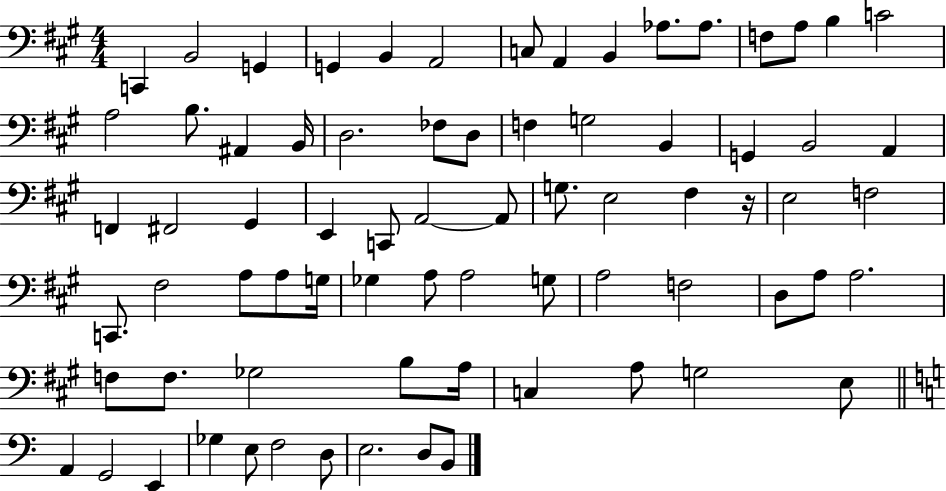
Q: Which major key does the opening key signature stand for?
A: A major